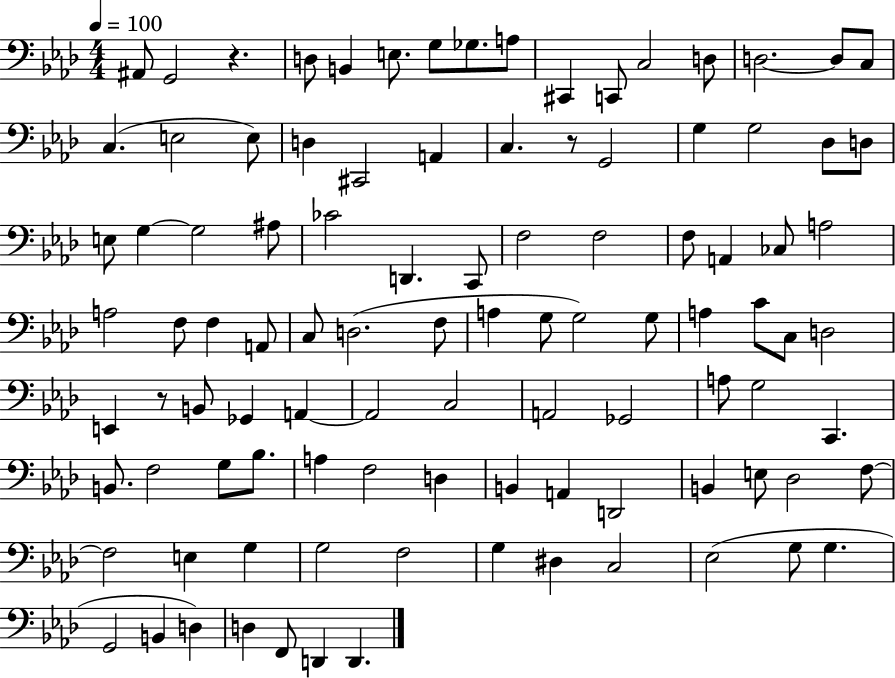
A#2/e G2/h R/q. D3/e B2/q E3/e. G3/e Gb3/e. A3/e C#2/q C2/e C3/h D3/e D3/h. D3/e C3/e C3/q. E3/h E3/e D3/q C#2/h A2/q C3/q. R/e G2/h G3/q G3/h Db3/e D3/e E3/e G3/q G3/h A#3/e Cb4/h D2/q. C2/e F3/h F3/h F3/e A2/q Cb3/e A3/h A3/h F3/e F3/q A2/e C3/e D3/h. F3/e A3/q G3/e G3/h G3/e A3/q C4/e C3/e D3/h E2/q R/e B2/e Gb2/q A2/q A2/h C3/h A2/h Gb2/h A3/e G3/h C2/q. B2/e. F3/h G3/e Bb3/e. A3/q F3/h D3/q B2/q A2/q D2/h B2/q E3/e Db3/h F3/e F3/h E3/q G3/q G3/h F3/h G3/q D#3/q C3/h Eb3/h G3/e G3/q. G2/h B2/q D3/q D3/q F2/e D2/q D2/q.